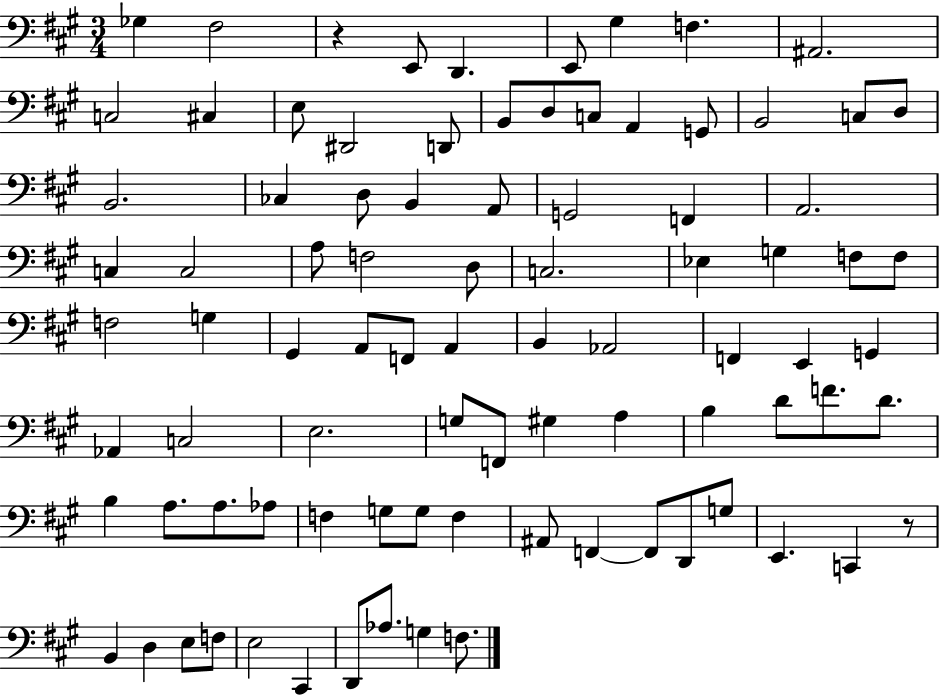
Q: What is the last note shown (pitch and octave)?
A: F3